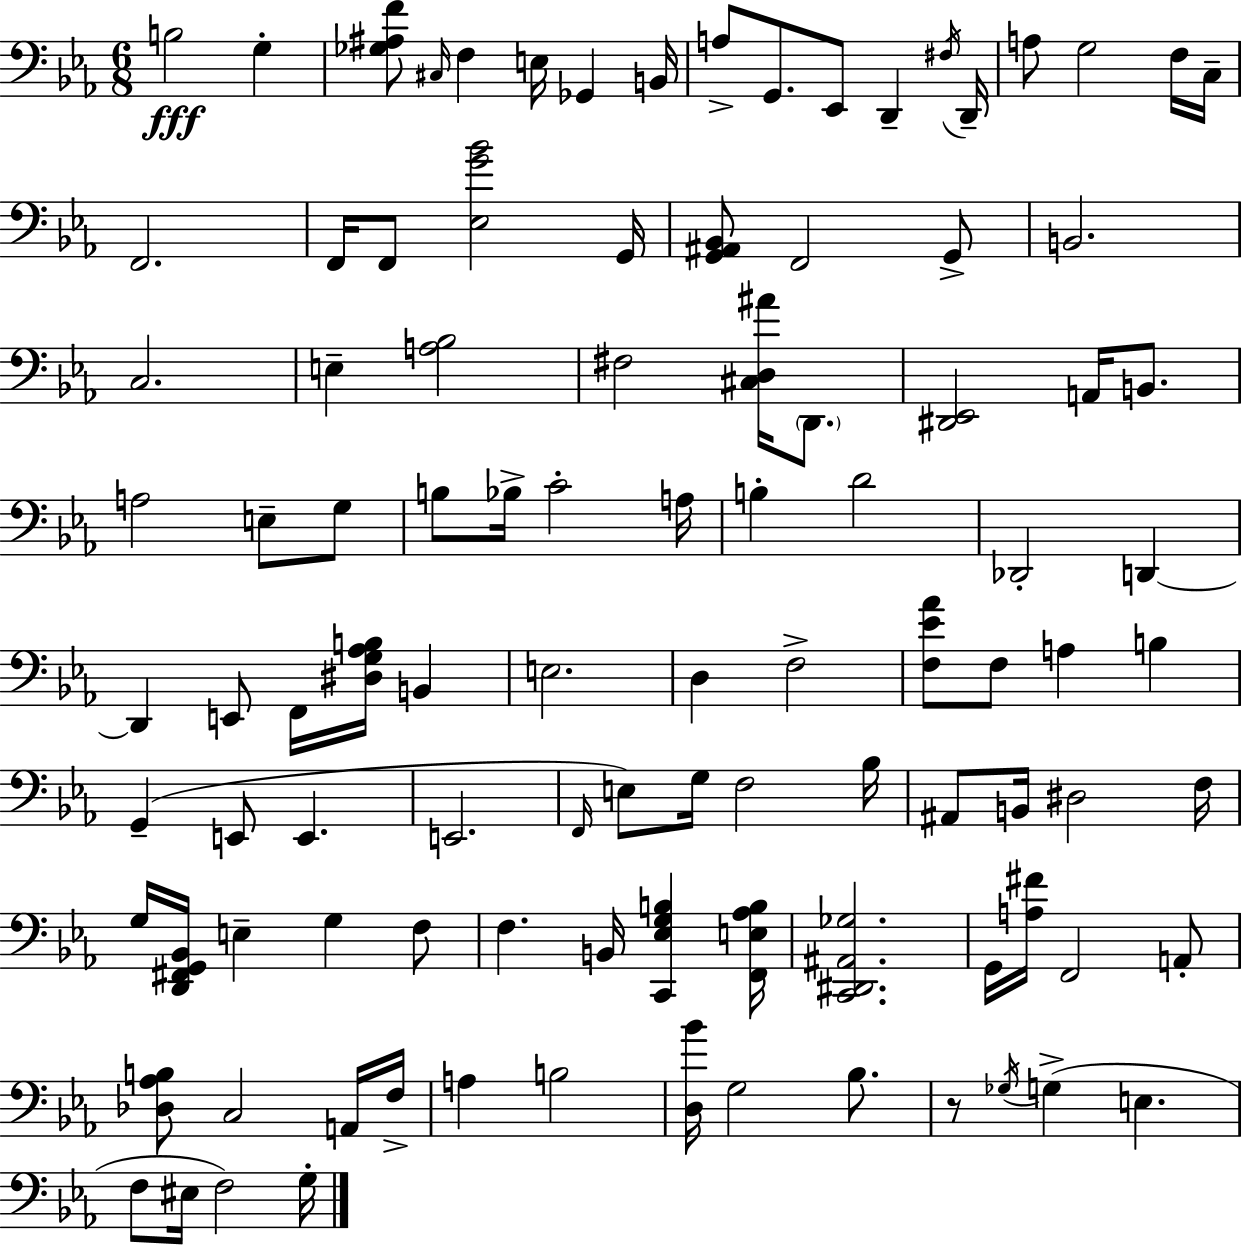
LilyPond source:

{
  \clef bass
  \numericTimeSignature
  \time 6/8
  \key ees \major
  b2\fff g4-. | <ges ais f'>8 \grace { cis16 } f4 e16 ges,4 b,16 | a8-> g,8. ees,8 d,4-- \acciaccatura { fis16 } d,16-- | a8 g2 f16 c16-- | \break f,2. | f,16 f,8 <ees g' bes'>2 g,16 | <g, ais, bes,>8 f,2 g,8-> | b,2. | \break c2. | e4-- <a bes>2 | fis2 <cis d ais'>16 \parenthesize d,8. | <dis, ees,>2 a,16 b,8. | \break a2 e8-- g8 | b8 bes16-> c'2-. a16 | b4-. d'2 | des,2-. d,4~ | \break d,4 e,8 f,16 <dis g aes b>16 b,4 | e2. | d4 f2-> | <f ees' aes'>8 f8 a4 b4 | \break g,4--( e,8 e,4. | e,2. | \grace { f,16 } e8) g16 f2 bes16 | ais,8 b,16 dis2 f16 | \break g16 <d, fis, g, bes,>16 e4-- g4 f8 | f4. b,16 <c, ees g b>4 <f, e aes b>16 | <c, dis, ais, ges>2. | g,16 <a fis'>16 f,2 a,8-. | \break <des aes b>8 c2 a,16 f16-> | a4 b2 | <d bes'>16 g2 bes8. | r8 \acciaccatura { ges16 }( g4-> e4. | \break f8 eis16 f2) g16-. | \bar "|."
}